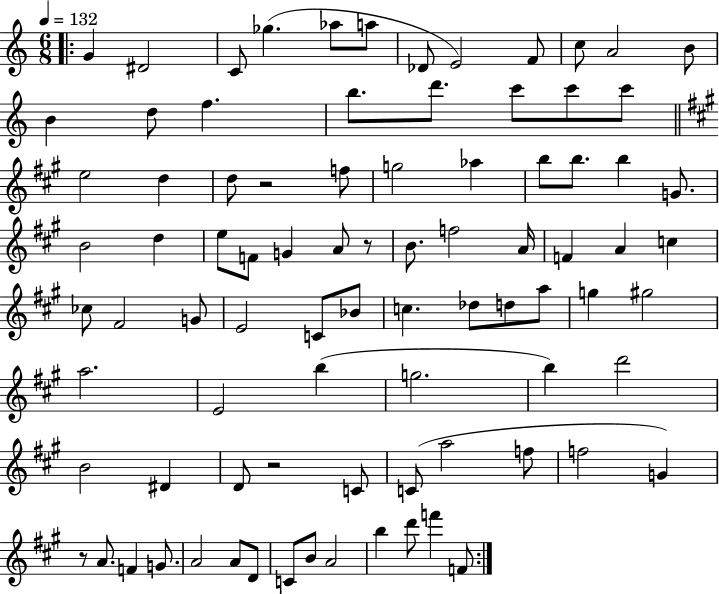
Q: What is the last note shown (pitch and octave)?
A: F4